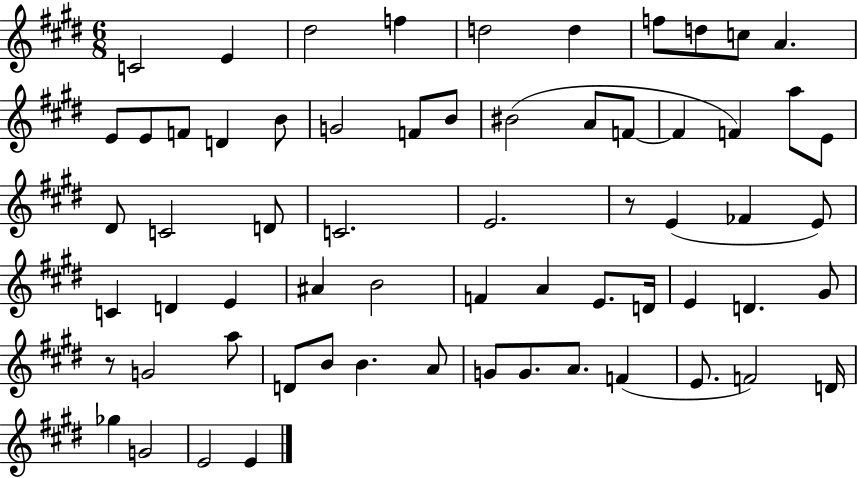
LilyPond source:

{
  \clef treble
  \numericTimeSignature
  \time 6/8
  \key e \major
  c'2 e'4 | dis''2 f''4 | d''2 d''4 | f''8 d''8 c''8 a'4. | \break e'8 e'8 f'8 d'4 b'8 | g'2 f'8 b'8 | bis'2( a'8 f'8~ | f'4 f'4) a''8 e'8 | \break dis'8 c'2 d'8 | c'2. | e'2. | r8 e'4( fes'4 e'8) | \break c'4 d'4 e'4 | ais'4 b'2 | f'4 a'4 e'8. d'16 | e'4 d'4. gis'8 | \break r8 g'2 a''8 | d'8 b'8 b'4. a'8 | g'8 g'8. a'8. f'4( | e'8. f'2) d'16 | \break ges''4 g'2 | e'2 e'4 | \bar "|."
}